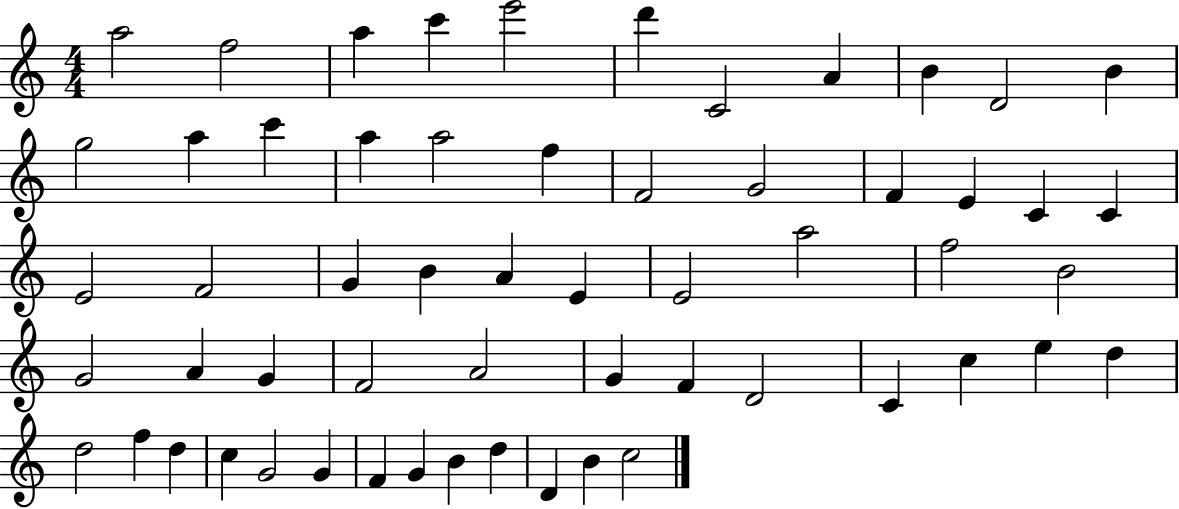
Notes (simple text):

A5/h F5/h A5/q C6/q E6/h D6/q C4/h A4/q B4/q D4/h B4/q G5/h A5/q C6/q A5/q A5/h F5/q F4/h G4/h F4/q E4/q C4/q C4/q E4/h F4/h G4/q B4/q A4/q E4/q E4/h A5/h F5/h B4/h G4/h A4/q G4/q F4/h A4/h G4/q F4/q D4/h C4/q C5/q E5/q D5/q D5/h F5/q D5/q C5/q G4/h G4/q F4/q G4/q B4/q D5/q D4/q B4/q C5/h